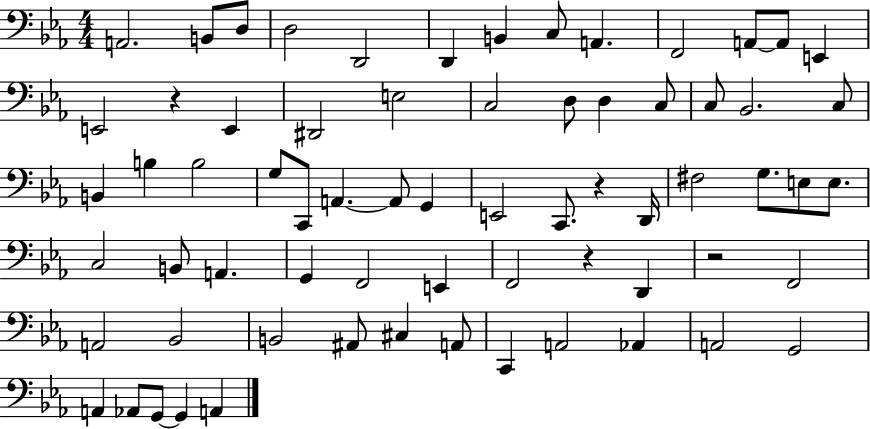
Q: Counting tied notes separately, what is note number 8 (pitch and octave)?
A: C3